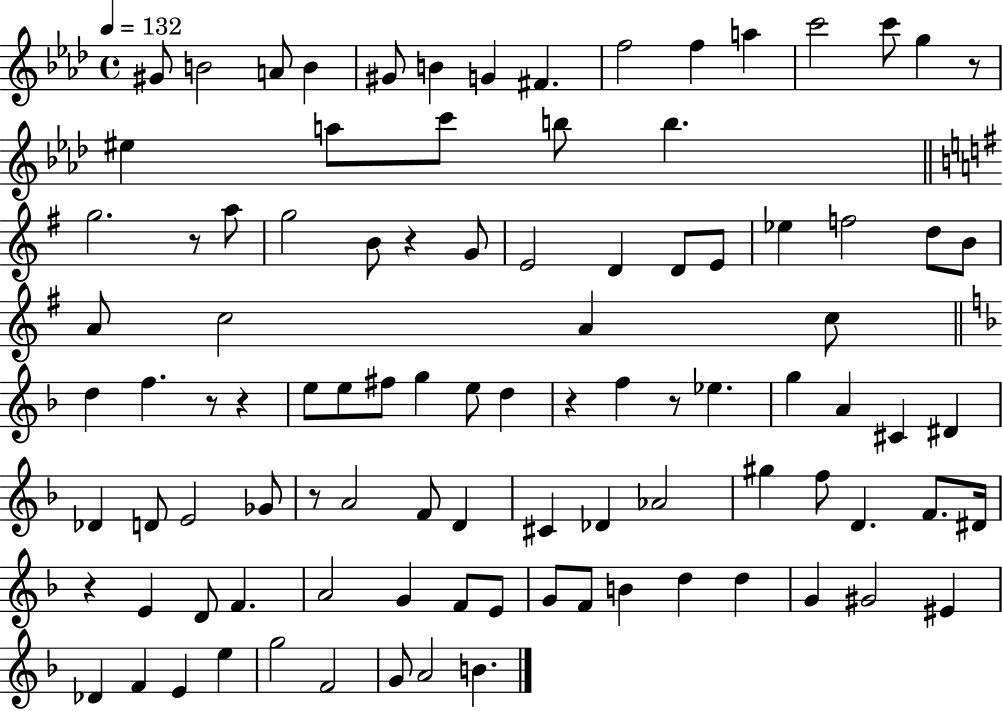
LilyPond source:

{
  \clef treble
  \time 4/4
  \defaultTimeSignature
  \key aes \major
  \tempo 4 = 132
  gis'8 b'2 a'8 b'4 | gis'8 b'4 g'4 fis'4. | f''2 f''4 a''4 | c'''2 c'''8 g''4 r8 | \break eis''4 a''8 c'''8 b''8 b''4. | \bar "||" \break \key g \major g''2. r8 a''8 | g''2 b'8 r4 g'8 | e'2 d'4 d'8 e'8 | ees''4 f''2 d''8 b'8 | \break a'8 c''2 a'4 c''8 | \bar "||" \break \key f \major d''4 f''4. r8 r4 | e''8 e''8 fis''8 g''4 e''8 d''4 | r4 f''4 r8 ees''4. | g''4 a'4 cis'4 dis'4 | \break des'4 d'8 e'2 ges'8 | r8 a'2 f'8 d'4 | cis'4 des'4 aes'2 | gis''4 f''8 d'4. f'8. dis'16 | \break r4 e'4 d'8 f'4. | a'2 g'4 f'8 e'8 | g'8 f'8 b'4 d''4 d''4 | g'4 gis'2 eis'4 | \break des'4 f'4 e'4 e''4 | g''2 f'2 | g'8 a'2 b'4. | \bar "|."
}